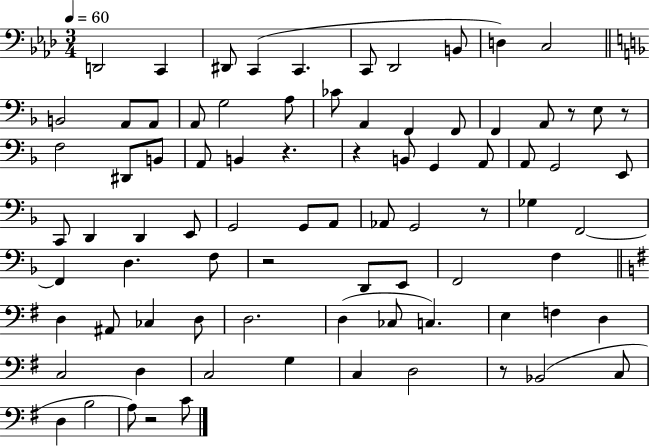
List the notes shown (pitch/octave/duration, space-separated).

D2/h C2/q D#2/e C2/q C2/q. C2/e Db2/h B2/e D3/q C3/h B2/h A2/e A2/e A2/e G3/h A3/e Cb4/e A2/q F2/q F2/e F2/q A2/e R/e E3/e R/e F3/h D#2/e B2/e A2/e B2/q R/q. R/q B2/e G2/q A2/e A2/e G2/h E2/e C2/e D2/q D2/q E2/e G2/h G2/e A2/e Ab2/e G2/h R/e Gb3/q F2/h F2/q D3/q. F3/e R/h D2/e E2/e F2/h F3/q D3/q A#2/e Cb3/q D3/e D3/h. D3/q Cb3/e C3/q. E3/q F3/q D3/q C3/h D3/q C3/h G3/q C3/q D3/h R/e Bb2/h C3/e D3/q B3/h A3/e R/h C4/e